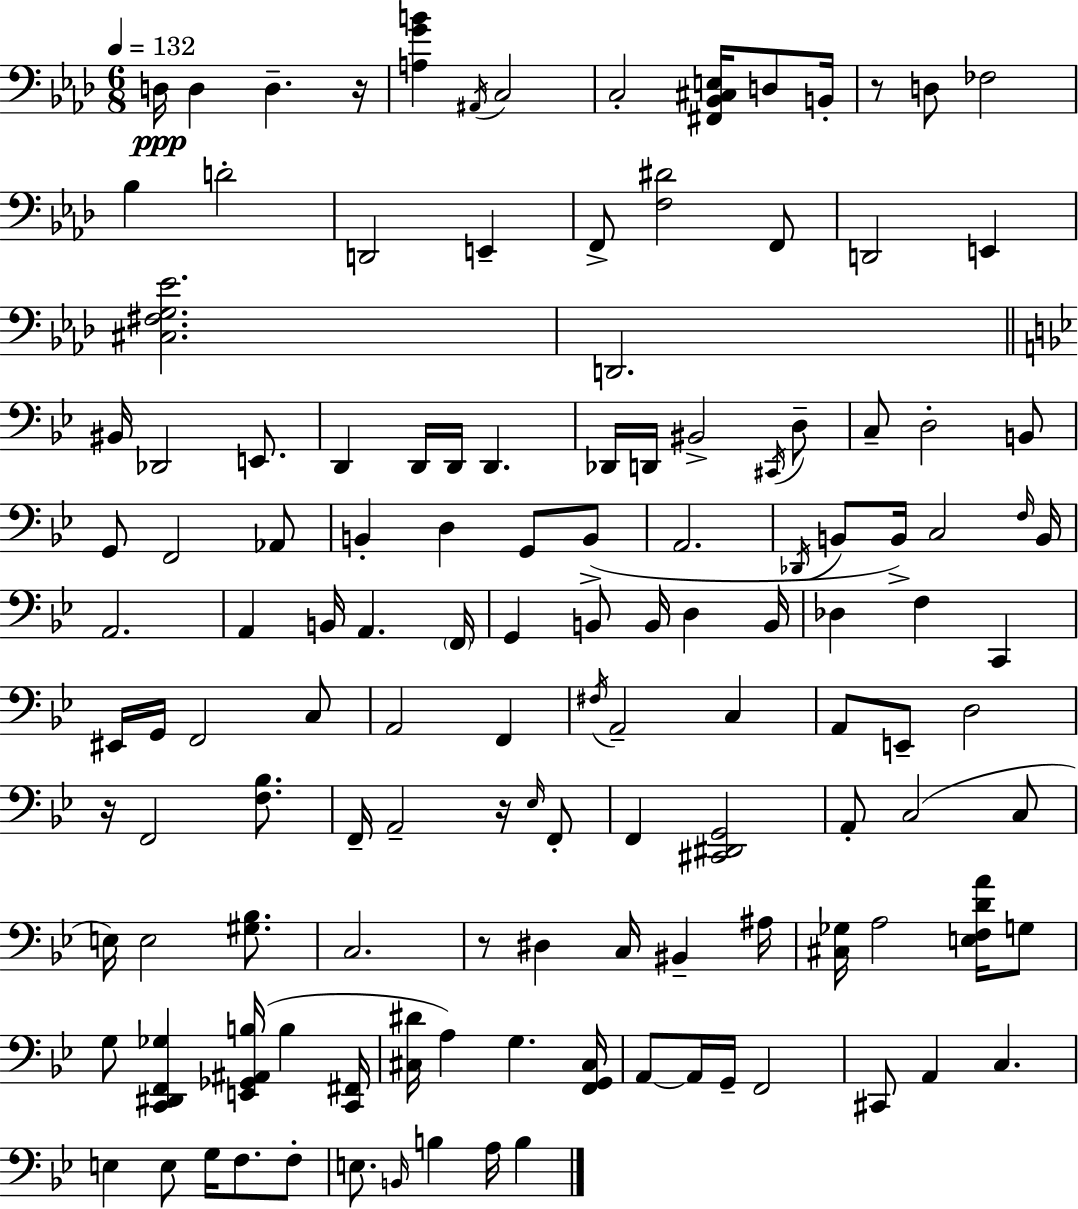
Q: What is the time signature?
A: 6/8